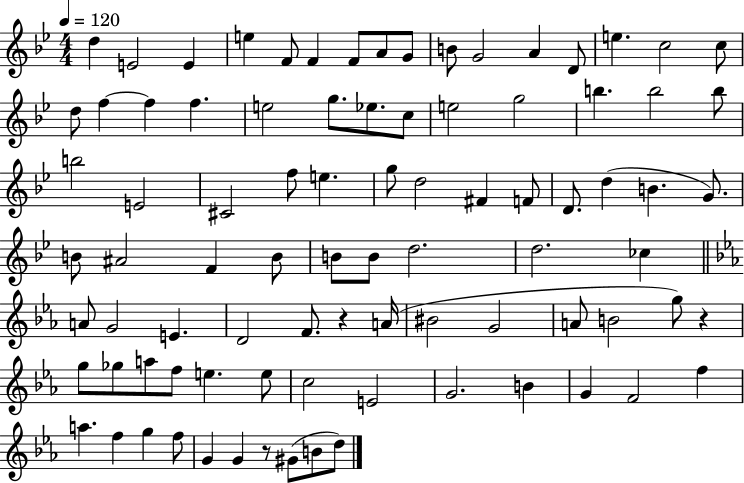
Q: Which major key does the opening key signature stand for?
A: Bb major